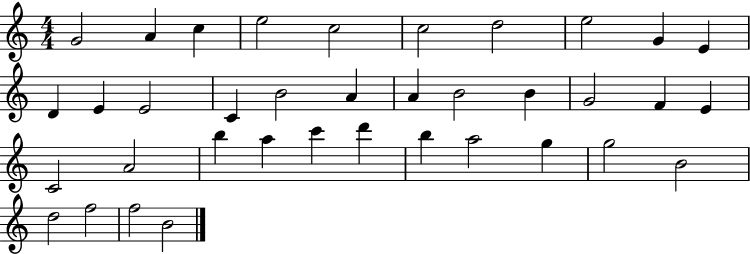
X:1
T:
M:4/4
L:1/8
K:C
G4 A2 c2 | e4 c4 | c4 d4 | e4 G2 E2 |
D2 E2 E4 | C2 B4 A2 | A2 B4 B2 | G4 F2 E2 |
C4 A4 | b2 a2 c'2 d'2 | b2 a4 g2 | g4 B4 |
d4 f4 | f4 B4 |]